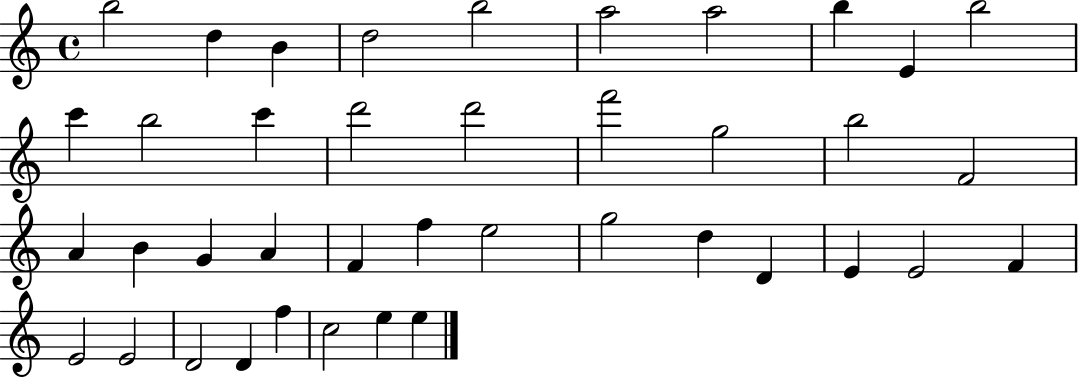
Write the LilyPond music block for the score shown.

{
  \clef treble
  \time 4/4
  \defaultTimeSignature
  \key c \major
  b''2 d''4 b'4 | d''2 b''2 | a''2 a''2 | b''4 e'4 b''2 | \break c'''4 b''2 c'''4 | d'''2 d'''2 | f'''2 g''2 | b''2 f'2 | \break a'4 b'4 g'4 a'4 | f'4 f''4 e''2 | g''2 d''4 d'4 | e'4 e'2 f'4 | \break e'2 e'2 | d'2 d'4 f''4 | c''2 e''4 e''4 | \bar "|."
}